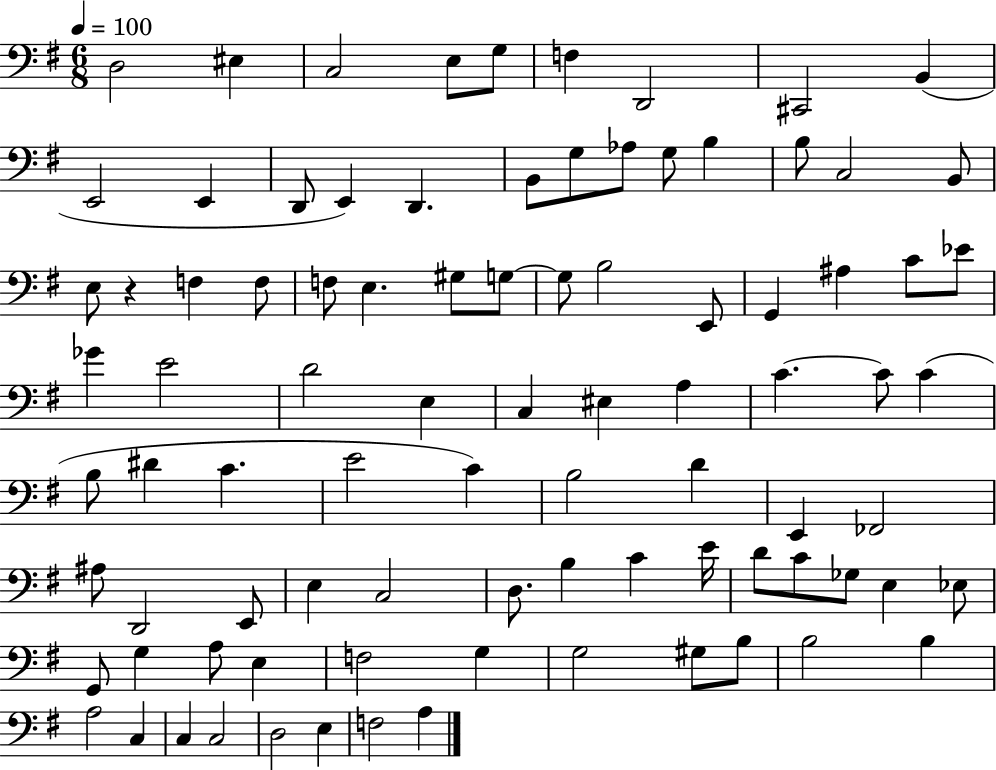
D3/h E#3/q C3/h E3/e G3/e F3/q D2/h C#2/h B2/q E2/h E2/q D2/e E2/q D2/q. B2/e G3/e Ab3/e G3/e B3/q B3/e C3/h B2/e E3/e R/q F3/q F3/e F3/e E3/q. G#3/e G3/e G3/e B3/h E2/e G2/q A#3/q C4/e Eb4/e Gb4/q E4/h D4/h E3/q C3/q E#3/q A3/q C4/q. C4/e C4/q B3/e D#4/q C4/q. E4/h C4/q B3/h D4/q E2/q Fb2/h A#3/e D2/h E2/e E3/q C3/h D3/e. B3/q C4/q E4/s D4/e C4/e Gb3/e E3/q Eb3/e G2/e G3/q A3/e E3/q F3/h G3/q G3/h G#3/e B3/e B3/h B3/q A3/h C3/q C3/q C3/h D3/h E3/q F3/h A3/q